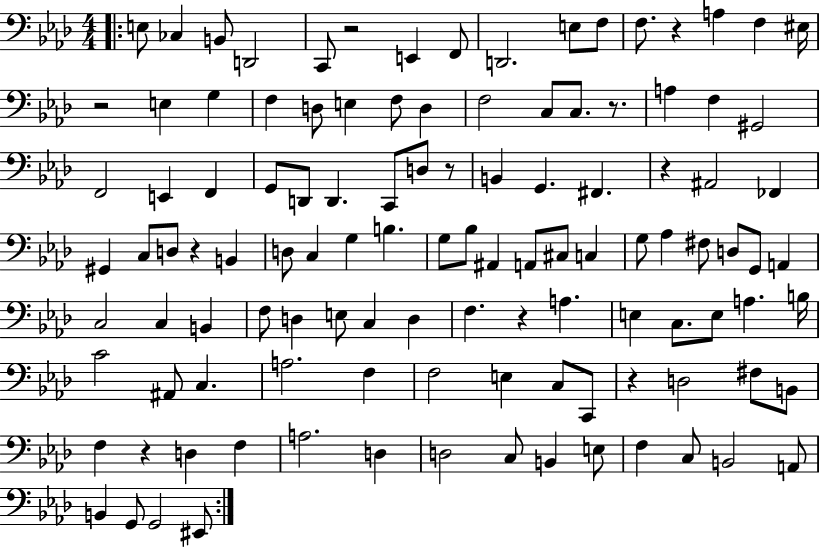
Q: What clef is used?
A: bass